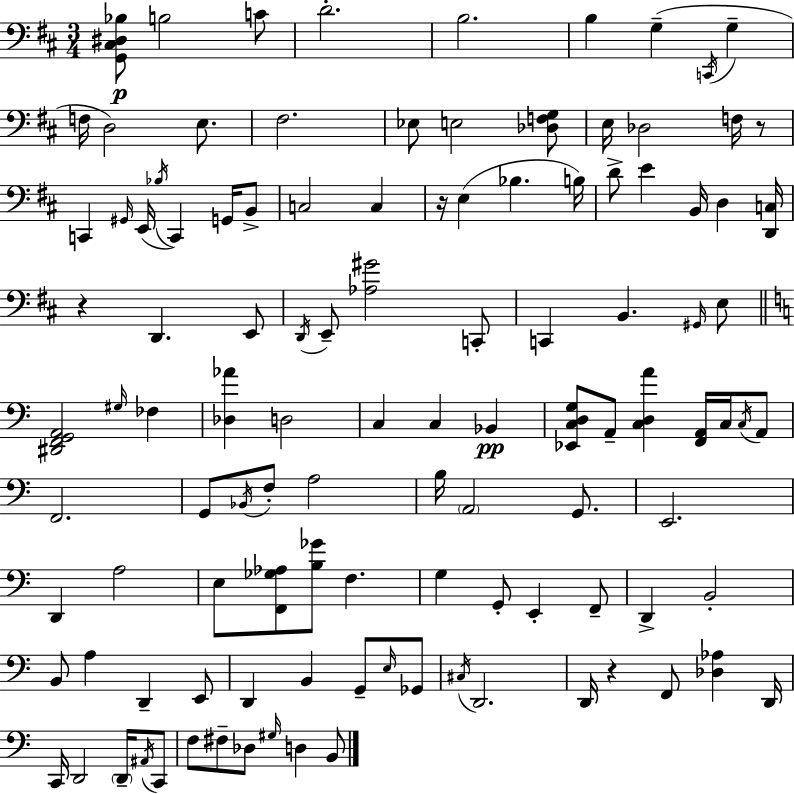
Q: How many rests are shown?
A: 4